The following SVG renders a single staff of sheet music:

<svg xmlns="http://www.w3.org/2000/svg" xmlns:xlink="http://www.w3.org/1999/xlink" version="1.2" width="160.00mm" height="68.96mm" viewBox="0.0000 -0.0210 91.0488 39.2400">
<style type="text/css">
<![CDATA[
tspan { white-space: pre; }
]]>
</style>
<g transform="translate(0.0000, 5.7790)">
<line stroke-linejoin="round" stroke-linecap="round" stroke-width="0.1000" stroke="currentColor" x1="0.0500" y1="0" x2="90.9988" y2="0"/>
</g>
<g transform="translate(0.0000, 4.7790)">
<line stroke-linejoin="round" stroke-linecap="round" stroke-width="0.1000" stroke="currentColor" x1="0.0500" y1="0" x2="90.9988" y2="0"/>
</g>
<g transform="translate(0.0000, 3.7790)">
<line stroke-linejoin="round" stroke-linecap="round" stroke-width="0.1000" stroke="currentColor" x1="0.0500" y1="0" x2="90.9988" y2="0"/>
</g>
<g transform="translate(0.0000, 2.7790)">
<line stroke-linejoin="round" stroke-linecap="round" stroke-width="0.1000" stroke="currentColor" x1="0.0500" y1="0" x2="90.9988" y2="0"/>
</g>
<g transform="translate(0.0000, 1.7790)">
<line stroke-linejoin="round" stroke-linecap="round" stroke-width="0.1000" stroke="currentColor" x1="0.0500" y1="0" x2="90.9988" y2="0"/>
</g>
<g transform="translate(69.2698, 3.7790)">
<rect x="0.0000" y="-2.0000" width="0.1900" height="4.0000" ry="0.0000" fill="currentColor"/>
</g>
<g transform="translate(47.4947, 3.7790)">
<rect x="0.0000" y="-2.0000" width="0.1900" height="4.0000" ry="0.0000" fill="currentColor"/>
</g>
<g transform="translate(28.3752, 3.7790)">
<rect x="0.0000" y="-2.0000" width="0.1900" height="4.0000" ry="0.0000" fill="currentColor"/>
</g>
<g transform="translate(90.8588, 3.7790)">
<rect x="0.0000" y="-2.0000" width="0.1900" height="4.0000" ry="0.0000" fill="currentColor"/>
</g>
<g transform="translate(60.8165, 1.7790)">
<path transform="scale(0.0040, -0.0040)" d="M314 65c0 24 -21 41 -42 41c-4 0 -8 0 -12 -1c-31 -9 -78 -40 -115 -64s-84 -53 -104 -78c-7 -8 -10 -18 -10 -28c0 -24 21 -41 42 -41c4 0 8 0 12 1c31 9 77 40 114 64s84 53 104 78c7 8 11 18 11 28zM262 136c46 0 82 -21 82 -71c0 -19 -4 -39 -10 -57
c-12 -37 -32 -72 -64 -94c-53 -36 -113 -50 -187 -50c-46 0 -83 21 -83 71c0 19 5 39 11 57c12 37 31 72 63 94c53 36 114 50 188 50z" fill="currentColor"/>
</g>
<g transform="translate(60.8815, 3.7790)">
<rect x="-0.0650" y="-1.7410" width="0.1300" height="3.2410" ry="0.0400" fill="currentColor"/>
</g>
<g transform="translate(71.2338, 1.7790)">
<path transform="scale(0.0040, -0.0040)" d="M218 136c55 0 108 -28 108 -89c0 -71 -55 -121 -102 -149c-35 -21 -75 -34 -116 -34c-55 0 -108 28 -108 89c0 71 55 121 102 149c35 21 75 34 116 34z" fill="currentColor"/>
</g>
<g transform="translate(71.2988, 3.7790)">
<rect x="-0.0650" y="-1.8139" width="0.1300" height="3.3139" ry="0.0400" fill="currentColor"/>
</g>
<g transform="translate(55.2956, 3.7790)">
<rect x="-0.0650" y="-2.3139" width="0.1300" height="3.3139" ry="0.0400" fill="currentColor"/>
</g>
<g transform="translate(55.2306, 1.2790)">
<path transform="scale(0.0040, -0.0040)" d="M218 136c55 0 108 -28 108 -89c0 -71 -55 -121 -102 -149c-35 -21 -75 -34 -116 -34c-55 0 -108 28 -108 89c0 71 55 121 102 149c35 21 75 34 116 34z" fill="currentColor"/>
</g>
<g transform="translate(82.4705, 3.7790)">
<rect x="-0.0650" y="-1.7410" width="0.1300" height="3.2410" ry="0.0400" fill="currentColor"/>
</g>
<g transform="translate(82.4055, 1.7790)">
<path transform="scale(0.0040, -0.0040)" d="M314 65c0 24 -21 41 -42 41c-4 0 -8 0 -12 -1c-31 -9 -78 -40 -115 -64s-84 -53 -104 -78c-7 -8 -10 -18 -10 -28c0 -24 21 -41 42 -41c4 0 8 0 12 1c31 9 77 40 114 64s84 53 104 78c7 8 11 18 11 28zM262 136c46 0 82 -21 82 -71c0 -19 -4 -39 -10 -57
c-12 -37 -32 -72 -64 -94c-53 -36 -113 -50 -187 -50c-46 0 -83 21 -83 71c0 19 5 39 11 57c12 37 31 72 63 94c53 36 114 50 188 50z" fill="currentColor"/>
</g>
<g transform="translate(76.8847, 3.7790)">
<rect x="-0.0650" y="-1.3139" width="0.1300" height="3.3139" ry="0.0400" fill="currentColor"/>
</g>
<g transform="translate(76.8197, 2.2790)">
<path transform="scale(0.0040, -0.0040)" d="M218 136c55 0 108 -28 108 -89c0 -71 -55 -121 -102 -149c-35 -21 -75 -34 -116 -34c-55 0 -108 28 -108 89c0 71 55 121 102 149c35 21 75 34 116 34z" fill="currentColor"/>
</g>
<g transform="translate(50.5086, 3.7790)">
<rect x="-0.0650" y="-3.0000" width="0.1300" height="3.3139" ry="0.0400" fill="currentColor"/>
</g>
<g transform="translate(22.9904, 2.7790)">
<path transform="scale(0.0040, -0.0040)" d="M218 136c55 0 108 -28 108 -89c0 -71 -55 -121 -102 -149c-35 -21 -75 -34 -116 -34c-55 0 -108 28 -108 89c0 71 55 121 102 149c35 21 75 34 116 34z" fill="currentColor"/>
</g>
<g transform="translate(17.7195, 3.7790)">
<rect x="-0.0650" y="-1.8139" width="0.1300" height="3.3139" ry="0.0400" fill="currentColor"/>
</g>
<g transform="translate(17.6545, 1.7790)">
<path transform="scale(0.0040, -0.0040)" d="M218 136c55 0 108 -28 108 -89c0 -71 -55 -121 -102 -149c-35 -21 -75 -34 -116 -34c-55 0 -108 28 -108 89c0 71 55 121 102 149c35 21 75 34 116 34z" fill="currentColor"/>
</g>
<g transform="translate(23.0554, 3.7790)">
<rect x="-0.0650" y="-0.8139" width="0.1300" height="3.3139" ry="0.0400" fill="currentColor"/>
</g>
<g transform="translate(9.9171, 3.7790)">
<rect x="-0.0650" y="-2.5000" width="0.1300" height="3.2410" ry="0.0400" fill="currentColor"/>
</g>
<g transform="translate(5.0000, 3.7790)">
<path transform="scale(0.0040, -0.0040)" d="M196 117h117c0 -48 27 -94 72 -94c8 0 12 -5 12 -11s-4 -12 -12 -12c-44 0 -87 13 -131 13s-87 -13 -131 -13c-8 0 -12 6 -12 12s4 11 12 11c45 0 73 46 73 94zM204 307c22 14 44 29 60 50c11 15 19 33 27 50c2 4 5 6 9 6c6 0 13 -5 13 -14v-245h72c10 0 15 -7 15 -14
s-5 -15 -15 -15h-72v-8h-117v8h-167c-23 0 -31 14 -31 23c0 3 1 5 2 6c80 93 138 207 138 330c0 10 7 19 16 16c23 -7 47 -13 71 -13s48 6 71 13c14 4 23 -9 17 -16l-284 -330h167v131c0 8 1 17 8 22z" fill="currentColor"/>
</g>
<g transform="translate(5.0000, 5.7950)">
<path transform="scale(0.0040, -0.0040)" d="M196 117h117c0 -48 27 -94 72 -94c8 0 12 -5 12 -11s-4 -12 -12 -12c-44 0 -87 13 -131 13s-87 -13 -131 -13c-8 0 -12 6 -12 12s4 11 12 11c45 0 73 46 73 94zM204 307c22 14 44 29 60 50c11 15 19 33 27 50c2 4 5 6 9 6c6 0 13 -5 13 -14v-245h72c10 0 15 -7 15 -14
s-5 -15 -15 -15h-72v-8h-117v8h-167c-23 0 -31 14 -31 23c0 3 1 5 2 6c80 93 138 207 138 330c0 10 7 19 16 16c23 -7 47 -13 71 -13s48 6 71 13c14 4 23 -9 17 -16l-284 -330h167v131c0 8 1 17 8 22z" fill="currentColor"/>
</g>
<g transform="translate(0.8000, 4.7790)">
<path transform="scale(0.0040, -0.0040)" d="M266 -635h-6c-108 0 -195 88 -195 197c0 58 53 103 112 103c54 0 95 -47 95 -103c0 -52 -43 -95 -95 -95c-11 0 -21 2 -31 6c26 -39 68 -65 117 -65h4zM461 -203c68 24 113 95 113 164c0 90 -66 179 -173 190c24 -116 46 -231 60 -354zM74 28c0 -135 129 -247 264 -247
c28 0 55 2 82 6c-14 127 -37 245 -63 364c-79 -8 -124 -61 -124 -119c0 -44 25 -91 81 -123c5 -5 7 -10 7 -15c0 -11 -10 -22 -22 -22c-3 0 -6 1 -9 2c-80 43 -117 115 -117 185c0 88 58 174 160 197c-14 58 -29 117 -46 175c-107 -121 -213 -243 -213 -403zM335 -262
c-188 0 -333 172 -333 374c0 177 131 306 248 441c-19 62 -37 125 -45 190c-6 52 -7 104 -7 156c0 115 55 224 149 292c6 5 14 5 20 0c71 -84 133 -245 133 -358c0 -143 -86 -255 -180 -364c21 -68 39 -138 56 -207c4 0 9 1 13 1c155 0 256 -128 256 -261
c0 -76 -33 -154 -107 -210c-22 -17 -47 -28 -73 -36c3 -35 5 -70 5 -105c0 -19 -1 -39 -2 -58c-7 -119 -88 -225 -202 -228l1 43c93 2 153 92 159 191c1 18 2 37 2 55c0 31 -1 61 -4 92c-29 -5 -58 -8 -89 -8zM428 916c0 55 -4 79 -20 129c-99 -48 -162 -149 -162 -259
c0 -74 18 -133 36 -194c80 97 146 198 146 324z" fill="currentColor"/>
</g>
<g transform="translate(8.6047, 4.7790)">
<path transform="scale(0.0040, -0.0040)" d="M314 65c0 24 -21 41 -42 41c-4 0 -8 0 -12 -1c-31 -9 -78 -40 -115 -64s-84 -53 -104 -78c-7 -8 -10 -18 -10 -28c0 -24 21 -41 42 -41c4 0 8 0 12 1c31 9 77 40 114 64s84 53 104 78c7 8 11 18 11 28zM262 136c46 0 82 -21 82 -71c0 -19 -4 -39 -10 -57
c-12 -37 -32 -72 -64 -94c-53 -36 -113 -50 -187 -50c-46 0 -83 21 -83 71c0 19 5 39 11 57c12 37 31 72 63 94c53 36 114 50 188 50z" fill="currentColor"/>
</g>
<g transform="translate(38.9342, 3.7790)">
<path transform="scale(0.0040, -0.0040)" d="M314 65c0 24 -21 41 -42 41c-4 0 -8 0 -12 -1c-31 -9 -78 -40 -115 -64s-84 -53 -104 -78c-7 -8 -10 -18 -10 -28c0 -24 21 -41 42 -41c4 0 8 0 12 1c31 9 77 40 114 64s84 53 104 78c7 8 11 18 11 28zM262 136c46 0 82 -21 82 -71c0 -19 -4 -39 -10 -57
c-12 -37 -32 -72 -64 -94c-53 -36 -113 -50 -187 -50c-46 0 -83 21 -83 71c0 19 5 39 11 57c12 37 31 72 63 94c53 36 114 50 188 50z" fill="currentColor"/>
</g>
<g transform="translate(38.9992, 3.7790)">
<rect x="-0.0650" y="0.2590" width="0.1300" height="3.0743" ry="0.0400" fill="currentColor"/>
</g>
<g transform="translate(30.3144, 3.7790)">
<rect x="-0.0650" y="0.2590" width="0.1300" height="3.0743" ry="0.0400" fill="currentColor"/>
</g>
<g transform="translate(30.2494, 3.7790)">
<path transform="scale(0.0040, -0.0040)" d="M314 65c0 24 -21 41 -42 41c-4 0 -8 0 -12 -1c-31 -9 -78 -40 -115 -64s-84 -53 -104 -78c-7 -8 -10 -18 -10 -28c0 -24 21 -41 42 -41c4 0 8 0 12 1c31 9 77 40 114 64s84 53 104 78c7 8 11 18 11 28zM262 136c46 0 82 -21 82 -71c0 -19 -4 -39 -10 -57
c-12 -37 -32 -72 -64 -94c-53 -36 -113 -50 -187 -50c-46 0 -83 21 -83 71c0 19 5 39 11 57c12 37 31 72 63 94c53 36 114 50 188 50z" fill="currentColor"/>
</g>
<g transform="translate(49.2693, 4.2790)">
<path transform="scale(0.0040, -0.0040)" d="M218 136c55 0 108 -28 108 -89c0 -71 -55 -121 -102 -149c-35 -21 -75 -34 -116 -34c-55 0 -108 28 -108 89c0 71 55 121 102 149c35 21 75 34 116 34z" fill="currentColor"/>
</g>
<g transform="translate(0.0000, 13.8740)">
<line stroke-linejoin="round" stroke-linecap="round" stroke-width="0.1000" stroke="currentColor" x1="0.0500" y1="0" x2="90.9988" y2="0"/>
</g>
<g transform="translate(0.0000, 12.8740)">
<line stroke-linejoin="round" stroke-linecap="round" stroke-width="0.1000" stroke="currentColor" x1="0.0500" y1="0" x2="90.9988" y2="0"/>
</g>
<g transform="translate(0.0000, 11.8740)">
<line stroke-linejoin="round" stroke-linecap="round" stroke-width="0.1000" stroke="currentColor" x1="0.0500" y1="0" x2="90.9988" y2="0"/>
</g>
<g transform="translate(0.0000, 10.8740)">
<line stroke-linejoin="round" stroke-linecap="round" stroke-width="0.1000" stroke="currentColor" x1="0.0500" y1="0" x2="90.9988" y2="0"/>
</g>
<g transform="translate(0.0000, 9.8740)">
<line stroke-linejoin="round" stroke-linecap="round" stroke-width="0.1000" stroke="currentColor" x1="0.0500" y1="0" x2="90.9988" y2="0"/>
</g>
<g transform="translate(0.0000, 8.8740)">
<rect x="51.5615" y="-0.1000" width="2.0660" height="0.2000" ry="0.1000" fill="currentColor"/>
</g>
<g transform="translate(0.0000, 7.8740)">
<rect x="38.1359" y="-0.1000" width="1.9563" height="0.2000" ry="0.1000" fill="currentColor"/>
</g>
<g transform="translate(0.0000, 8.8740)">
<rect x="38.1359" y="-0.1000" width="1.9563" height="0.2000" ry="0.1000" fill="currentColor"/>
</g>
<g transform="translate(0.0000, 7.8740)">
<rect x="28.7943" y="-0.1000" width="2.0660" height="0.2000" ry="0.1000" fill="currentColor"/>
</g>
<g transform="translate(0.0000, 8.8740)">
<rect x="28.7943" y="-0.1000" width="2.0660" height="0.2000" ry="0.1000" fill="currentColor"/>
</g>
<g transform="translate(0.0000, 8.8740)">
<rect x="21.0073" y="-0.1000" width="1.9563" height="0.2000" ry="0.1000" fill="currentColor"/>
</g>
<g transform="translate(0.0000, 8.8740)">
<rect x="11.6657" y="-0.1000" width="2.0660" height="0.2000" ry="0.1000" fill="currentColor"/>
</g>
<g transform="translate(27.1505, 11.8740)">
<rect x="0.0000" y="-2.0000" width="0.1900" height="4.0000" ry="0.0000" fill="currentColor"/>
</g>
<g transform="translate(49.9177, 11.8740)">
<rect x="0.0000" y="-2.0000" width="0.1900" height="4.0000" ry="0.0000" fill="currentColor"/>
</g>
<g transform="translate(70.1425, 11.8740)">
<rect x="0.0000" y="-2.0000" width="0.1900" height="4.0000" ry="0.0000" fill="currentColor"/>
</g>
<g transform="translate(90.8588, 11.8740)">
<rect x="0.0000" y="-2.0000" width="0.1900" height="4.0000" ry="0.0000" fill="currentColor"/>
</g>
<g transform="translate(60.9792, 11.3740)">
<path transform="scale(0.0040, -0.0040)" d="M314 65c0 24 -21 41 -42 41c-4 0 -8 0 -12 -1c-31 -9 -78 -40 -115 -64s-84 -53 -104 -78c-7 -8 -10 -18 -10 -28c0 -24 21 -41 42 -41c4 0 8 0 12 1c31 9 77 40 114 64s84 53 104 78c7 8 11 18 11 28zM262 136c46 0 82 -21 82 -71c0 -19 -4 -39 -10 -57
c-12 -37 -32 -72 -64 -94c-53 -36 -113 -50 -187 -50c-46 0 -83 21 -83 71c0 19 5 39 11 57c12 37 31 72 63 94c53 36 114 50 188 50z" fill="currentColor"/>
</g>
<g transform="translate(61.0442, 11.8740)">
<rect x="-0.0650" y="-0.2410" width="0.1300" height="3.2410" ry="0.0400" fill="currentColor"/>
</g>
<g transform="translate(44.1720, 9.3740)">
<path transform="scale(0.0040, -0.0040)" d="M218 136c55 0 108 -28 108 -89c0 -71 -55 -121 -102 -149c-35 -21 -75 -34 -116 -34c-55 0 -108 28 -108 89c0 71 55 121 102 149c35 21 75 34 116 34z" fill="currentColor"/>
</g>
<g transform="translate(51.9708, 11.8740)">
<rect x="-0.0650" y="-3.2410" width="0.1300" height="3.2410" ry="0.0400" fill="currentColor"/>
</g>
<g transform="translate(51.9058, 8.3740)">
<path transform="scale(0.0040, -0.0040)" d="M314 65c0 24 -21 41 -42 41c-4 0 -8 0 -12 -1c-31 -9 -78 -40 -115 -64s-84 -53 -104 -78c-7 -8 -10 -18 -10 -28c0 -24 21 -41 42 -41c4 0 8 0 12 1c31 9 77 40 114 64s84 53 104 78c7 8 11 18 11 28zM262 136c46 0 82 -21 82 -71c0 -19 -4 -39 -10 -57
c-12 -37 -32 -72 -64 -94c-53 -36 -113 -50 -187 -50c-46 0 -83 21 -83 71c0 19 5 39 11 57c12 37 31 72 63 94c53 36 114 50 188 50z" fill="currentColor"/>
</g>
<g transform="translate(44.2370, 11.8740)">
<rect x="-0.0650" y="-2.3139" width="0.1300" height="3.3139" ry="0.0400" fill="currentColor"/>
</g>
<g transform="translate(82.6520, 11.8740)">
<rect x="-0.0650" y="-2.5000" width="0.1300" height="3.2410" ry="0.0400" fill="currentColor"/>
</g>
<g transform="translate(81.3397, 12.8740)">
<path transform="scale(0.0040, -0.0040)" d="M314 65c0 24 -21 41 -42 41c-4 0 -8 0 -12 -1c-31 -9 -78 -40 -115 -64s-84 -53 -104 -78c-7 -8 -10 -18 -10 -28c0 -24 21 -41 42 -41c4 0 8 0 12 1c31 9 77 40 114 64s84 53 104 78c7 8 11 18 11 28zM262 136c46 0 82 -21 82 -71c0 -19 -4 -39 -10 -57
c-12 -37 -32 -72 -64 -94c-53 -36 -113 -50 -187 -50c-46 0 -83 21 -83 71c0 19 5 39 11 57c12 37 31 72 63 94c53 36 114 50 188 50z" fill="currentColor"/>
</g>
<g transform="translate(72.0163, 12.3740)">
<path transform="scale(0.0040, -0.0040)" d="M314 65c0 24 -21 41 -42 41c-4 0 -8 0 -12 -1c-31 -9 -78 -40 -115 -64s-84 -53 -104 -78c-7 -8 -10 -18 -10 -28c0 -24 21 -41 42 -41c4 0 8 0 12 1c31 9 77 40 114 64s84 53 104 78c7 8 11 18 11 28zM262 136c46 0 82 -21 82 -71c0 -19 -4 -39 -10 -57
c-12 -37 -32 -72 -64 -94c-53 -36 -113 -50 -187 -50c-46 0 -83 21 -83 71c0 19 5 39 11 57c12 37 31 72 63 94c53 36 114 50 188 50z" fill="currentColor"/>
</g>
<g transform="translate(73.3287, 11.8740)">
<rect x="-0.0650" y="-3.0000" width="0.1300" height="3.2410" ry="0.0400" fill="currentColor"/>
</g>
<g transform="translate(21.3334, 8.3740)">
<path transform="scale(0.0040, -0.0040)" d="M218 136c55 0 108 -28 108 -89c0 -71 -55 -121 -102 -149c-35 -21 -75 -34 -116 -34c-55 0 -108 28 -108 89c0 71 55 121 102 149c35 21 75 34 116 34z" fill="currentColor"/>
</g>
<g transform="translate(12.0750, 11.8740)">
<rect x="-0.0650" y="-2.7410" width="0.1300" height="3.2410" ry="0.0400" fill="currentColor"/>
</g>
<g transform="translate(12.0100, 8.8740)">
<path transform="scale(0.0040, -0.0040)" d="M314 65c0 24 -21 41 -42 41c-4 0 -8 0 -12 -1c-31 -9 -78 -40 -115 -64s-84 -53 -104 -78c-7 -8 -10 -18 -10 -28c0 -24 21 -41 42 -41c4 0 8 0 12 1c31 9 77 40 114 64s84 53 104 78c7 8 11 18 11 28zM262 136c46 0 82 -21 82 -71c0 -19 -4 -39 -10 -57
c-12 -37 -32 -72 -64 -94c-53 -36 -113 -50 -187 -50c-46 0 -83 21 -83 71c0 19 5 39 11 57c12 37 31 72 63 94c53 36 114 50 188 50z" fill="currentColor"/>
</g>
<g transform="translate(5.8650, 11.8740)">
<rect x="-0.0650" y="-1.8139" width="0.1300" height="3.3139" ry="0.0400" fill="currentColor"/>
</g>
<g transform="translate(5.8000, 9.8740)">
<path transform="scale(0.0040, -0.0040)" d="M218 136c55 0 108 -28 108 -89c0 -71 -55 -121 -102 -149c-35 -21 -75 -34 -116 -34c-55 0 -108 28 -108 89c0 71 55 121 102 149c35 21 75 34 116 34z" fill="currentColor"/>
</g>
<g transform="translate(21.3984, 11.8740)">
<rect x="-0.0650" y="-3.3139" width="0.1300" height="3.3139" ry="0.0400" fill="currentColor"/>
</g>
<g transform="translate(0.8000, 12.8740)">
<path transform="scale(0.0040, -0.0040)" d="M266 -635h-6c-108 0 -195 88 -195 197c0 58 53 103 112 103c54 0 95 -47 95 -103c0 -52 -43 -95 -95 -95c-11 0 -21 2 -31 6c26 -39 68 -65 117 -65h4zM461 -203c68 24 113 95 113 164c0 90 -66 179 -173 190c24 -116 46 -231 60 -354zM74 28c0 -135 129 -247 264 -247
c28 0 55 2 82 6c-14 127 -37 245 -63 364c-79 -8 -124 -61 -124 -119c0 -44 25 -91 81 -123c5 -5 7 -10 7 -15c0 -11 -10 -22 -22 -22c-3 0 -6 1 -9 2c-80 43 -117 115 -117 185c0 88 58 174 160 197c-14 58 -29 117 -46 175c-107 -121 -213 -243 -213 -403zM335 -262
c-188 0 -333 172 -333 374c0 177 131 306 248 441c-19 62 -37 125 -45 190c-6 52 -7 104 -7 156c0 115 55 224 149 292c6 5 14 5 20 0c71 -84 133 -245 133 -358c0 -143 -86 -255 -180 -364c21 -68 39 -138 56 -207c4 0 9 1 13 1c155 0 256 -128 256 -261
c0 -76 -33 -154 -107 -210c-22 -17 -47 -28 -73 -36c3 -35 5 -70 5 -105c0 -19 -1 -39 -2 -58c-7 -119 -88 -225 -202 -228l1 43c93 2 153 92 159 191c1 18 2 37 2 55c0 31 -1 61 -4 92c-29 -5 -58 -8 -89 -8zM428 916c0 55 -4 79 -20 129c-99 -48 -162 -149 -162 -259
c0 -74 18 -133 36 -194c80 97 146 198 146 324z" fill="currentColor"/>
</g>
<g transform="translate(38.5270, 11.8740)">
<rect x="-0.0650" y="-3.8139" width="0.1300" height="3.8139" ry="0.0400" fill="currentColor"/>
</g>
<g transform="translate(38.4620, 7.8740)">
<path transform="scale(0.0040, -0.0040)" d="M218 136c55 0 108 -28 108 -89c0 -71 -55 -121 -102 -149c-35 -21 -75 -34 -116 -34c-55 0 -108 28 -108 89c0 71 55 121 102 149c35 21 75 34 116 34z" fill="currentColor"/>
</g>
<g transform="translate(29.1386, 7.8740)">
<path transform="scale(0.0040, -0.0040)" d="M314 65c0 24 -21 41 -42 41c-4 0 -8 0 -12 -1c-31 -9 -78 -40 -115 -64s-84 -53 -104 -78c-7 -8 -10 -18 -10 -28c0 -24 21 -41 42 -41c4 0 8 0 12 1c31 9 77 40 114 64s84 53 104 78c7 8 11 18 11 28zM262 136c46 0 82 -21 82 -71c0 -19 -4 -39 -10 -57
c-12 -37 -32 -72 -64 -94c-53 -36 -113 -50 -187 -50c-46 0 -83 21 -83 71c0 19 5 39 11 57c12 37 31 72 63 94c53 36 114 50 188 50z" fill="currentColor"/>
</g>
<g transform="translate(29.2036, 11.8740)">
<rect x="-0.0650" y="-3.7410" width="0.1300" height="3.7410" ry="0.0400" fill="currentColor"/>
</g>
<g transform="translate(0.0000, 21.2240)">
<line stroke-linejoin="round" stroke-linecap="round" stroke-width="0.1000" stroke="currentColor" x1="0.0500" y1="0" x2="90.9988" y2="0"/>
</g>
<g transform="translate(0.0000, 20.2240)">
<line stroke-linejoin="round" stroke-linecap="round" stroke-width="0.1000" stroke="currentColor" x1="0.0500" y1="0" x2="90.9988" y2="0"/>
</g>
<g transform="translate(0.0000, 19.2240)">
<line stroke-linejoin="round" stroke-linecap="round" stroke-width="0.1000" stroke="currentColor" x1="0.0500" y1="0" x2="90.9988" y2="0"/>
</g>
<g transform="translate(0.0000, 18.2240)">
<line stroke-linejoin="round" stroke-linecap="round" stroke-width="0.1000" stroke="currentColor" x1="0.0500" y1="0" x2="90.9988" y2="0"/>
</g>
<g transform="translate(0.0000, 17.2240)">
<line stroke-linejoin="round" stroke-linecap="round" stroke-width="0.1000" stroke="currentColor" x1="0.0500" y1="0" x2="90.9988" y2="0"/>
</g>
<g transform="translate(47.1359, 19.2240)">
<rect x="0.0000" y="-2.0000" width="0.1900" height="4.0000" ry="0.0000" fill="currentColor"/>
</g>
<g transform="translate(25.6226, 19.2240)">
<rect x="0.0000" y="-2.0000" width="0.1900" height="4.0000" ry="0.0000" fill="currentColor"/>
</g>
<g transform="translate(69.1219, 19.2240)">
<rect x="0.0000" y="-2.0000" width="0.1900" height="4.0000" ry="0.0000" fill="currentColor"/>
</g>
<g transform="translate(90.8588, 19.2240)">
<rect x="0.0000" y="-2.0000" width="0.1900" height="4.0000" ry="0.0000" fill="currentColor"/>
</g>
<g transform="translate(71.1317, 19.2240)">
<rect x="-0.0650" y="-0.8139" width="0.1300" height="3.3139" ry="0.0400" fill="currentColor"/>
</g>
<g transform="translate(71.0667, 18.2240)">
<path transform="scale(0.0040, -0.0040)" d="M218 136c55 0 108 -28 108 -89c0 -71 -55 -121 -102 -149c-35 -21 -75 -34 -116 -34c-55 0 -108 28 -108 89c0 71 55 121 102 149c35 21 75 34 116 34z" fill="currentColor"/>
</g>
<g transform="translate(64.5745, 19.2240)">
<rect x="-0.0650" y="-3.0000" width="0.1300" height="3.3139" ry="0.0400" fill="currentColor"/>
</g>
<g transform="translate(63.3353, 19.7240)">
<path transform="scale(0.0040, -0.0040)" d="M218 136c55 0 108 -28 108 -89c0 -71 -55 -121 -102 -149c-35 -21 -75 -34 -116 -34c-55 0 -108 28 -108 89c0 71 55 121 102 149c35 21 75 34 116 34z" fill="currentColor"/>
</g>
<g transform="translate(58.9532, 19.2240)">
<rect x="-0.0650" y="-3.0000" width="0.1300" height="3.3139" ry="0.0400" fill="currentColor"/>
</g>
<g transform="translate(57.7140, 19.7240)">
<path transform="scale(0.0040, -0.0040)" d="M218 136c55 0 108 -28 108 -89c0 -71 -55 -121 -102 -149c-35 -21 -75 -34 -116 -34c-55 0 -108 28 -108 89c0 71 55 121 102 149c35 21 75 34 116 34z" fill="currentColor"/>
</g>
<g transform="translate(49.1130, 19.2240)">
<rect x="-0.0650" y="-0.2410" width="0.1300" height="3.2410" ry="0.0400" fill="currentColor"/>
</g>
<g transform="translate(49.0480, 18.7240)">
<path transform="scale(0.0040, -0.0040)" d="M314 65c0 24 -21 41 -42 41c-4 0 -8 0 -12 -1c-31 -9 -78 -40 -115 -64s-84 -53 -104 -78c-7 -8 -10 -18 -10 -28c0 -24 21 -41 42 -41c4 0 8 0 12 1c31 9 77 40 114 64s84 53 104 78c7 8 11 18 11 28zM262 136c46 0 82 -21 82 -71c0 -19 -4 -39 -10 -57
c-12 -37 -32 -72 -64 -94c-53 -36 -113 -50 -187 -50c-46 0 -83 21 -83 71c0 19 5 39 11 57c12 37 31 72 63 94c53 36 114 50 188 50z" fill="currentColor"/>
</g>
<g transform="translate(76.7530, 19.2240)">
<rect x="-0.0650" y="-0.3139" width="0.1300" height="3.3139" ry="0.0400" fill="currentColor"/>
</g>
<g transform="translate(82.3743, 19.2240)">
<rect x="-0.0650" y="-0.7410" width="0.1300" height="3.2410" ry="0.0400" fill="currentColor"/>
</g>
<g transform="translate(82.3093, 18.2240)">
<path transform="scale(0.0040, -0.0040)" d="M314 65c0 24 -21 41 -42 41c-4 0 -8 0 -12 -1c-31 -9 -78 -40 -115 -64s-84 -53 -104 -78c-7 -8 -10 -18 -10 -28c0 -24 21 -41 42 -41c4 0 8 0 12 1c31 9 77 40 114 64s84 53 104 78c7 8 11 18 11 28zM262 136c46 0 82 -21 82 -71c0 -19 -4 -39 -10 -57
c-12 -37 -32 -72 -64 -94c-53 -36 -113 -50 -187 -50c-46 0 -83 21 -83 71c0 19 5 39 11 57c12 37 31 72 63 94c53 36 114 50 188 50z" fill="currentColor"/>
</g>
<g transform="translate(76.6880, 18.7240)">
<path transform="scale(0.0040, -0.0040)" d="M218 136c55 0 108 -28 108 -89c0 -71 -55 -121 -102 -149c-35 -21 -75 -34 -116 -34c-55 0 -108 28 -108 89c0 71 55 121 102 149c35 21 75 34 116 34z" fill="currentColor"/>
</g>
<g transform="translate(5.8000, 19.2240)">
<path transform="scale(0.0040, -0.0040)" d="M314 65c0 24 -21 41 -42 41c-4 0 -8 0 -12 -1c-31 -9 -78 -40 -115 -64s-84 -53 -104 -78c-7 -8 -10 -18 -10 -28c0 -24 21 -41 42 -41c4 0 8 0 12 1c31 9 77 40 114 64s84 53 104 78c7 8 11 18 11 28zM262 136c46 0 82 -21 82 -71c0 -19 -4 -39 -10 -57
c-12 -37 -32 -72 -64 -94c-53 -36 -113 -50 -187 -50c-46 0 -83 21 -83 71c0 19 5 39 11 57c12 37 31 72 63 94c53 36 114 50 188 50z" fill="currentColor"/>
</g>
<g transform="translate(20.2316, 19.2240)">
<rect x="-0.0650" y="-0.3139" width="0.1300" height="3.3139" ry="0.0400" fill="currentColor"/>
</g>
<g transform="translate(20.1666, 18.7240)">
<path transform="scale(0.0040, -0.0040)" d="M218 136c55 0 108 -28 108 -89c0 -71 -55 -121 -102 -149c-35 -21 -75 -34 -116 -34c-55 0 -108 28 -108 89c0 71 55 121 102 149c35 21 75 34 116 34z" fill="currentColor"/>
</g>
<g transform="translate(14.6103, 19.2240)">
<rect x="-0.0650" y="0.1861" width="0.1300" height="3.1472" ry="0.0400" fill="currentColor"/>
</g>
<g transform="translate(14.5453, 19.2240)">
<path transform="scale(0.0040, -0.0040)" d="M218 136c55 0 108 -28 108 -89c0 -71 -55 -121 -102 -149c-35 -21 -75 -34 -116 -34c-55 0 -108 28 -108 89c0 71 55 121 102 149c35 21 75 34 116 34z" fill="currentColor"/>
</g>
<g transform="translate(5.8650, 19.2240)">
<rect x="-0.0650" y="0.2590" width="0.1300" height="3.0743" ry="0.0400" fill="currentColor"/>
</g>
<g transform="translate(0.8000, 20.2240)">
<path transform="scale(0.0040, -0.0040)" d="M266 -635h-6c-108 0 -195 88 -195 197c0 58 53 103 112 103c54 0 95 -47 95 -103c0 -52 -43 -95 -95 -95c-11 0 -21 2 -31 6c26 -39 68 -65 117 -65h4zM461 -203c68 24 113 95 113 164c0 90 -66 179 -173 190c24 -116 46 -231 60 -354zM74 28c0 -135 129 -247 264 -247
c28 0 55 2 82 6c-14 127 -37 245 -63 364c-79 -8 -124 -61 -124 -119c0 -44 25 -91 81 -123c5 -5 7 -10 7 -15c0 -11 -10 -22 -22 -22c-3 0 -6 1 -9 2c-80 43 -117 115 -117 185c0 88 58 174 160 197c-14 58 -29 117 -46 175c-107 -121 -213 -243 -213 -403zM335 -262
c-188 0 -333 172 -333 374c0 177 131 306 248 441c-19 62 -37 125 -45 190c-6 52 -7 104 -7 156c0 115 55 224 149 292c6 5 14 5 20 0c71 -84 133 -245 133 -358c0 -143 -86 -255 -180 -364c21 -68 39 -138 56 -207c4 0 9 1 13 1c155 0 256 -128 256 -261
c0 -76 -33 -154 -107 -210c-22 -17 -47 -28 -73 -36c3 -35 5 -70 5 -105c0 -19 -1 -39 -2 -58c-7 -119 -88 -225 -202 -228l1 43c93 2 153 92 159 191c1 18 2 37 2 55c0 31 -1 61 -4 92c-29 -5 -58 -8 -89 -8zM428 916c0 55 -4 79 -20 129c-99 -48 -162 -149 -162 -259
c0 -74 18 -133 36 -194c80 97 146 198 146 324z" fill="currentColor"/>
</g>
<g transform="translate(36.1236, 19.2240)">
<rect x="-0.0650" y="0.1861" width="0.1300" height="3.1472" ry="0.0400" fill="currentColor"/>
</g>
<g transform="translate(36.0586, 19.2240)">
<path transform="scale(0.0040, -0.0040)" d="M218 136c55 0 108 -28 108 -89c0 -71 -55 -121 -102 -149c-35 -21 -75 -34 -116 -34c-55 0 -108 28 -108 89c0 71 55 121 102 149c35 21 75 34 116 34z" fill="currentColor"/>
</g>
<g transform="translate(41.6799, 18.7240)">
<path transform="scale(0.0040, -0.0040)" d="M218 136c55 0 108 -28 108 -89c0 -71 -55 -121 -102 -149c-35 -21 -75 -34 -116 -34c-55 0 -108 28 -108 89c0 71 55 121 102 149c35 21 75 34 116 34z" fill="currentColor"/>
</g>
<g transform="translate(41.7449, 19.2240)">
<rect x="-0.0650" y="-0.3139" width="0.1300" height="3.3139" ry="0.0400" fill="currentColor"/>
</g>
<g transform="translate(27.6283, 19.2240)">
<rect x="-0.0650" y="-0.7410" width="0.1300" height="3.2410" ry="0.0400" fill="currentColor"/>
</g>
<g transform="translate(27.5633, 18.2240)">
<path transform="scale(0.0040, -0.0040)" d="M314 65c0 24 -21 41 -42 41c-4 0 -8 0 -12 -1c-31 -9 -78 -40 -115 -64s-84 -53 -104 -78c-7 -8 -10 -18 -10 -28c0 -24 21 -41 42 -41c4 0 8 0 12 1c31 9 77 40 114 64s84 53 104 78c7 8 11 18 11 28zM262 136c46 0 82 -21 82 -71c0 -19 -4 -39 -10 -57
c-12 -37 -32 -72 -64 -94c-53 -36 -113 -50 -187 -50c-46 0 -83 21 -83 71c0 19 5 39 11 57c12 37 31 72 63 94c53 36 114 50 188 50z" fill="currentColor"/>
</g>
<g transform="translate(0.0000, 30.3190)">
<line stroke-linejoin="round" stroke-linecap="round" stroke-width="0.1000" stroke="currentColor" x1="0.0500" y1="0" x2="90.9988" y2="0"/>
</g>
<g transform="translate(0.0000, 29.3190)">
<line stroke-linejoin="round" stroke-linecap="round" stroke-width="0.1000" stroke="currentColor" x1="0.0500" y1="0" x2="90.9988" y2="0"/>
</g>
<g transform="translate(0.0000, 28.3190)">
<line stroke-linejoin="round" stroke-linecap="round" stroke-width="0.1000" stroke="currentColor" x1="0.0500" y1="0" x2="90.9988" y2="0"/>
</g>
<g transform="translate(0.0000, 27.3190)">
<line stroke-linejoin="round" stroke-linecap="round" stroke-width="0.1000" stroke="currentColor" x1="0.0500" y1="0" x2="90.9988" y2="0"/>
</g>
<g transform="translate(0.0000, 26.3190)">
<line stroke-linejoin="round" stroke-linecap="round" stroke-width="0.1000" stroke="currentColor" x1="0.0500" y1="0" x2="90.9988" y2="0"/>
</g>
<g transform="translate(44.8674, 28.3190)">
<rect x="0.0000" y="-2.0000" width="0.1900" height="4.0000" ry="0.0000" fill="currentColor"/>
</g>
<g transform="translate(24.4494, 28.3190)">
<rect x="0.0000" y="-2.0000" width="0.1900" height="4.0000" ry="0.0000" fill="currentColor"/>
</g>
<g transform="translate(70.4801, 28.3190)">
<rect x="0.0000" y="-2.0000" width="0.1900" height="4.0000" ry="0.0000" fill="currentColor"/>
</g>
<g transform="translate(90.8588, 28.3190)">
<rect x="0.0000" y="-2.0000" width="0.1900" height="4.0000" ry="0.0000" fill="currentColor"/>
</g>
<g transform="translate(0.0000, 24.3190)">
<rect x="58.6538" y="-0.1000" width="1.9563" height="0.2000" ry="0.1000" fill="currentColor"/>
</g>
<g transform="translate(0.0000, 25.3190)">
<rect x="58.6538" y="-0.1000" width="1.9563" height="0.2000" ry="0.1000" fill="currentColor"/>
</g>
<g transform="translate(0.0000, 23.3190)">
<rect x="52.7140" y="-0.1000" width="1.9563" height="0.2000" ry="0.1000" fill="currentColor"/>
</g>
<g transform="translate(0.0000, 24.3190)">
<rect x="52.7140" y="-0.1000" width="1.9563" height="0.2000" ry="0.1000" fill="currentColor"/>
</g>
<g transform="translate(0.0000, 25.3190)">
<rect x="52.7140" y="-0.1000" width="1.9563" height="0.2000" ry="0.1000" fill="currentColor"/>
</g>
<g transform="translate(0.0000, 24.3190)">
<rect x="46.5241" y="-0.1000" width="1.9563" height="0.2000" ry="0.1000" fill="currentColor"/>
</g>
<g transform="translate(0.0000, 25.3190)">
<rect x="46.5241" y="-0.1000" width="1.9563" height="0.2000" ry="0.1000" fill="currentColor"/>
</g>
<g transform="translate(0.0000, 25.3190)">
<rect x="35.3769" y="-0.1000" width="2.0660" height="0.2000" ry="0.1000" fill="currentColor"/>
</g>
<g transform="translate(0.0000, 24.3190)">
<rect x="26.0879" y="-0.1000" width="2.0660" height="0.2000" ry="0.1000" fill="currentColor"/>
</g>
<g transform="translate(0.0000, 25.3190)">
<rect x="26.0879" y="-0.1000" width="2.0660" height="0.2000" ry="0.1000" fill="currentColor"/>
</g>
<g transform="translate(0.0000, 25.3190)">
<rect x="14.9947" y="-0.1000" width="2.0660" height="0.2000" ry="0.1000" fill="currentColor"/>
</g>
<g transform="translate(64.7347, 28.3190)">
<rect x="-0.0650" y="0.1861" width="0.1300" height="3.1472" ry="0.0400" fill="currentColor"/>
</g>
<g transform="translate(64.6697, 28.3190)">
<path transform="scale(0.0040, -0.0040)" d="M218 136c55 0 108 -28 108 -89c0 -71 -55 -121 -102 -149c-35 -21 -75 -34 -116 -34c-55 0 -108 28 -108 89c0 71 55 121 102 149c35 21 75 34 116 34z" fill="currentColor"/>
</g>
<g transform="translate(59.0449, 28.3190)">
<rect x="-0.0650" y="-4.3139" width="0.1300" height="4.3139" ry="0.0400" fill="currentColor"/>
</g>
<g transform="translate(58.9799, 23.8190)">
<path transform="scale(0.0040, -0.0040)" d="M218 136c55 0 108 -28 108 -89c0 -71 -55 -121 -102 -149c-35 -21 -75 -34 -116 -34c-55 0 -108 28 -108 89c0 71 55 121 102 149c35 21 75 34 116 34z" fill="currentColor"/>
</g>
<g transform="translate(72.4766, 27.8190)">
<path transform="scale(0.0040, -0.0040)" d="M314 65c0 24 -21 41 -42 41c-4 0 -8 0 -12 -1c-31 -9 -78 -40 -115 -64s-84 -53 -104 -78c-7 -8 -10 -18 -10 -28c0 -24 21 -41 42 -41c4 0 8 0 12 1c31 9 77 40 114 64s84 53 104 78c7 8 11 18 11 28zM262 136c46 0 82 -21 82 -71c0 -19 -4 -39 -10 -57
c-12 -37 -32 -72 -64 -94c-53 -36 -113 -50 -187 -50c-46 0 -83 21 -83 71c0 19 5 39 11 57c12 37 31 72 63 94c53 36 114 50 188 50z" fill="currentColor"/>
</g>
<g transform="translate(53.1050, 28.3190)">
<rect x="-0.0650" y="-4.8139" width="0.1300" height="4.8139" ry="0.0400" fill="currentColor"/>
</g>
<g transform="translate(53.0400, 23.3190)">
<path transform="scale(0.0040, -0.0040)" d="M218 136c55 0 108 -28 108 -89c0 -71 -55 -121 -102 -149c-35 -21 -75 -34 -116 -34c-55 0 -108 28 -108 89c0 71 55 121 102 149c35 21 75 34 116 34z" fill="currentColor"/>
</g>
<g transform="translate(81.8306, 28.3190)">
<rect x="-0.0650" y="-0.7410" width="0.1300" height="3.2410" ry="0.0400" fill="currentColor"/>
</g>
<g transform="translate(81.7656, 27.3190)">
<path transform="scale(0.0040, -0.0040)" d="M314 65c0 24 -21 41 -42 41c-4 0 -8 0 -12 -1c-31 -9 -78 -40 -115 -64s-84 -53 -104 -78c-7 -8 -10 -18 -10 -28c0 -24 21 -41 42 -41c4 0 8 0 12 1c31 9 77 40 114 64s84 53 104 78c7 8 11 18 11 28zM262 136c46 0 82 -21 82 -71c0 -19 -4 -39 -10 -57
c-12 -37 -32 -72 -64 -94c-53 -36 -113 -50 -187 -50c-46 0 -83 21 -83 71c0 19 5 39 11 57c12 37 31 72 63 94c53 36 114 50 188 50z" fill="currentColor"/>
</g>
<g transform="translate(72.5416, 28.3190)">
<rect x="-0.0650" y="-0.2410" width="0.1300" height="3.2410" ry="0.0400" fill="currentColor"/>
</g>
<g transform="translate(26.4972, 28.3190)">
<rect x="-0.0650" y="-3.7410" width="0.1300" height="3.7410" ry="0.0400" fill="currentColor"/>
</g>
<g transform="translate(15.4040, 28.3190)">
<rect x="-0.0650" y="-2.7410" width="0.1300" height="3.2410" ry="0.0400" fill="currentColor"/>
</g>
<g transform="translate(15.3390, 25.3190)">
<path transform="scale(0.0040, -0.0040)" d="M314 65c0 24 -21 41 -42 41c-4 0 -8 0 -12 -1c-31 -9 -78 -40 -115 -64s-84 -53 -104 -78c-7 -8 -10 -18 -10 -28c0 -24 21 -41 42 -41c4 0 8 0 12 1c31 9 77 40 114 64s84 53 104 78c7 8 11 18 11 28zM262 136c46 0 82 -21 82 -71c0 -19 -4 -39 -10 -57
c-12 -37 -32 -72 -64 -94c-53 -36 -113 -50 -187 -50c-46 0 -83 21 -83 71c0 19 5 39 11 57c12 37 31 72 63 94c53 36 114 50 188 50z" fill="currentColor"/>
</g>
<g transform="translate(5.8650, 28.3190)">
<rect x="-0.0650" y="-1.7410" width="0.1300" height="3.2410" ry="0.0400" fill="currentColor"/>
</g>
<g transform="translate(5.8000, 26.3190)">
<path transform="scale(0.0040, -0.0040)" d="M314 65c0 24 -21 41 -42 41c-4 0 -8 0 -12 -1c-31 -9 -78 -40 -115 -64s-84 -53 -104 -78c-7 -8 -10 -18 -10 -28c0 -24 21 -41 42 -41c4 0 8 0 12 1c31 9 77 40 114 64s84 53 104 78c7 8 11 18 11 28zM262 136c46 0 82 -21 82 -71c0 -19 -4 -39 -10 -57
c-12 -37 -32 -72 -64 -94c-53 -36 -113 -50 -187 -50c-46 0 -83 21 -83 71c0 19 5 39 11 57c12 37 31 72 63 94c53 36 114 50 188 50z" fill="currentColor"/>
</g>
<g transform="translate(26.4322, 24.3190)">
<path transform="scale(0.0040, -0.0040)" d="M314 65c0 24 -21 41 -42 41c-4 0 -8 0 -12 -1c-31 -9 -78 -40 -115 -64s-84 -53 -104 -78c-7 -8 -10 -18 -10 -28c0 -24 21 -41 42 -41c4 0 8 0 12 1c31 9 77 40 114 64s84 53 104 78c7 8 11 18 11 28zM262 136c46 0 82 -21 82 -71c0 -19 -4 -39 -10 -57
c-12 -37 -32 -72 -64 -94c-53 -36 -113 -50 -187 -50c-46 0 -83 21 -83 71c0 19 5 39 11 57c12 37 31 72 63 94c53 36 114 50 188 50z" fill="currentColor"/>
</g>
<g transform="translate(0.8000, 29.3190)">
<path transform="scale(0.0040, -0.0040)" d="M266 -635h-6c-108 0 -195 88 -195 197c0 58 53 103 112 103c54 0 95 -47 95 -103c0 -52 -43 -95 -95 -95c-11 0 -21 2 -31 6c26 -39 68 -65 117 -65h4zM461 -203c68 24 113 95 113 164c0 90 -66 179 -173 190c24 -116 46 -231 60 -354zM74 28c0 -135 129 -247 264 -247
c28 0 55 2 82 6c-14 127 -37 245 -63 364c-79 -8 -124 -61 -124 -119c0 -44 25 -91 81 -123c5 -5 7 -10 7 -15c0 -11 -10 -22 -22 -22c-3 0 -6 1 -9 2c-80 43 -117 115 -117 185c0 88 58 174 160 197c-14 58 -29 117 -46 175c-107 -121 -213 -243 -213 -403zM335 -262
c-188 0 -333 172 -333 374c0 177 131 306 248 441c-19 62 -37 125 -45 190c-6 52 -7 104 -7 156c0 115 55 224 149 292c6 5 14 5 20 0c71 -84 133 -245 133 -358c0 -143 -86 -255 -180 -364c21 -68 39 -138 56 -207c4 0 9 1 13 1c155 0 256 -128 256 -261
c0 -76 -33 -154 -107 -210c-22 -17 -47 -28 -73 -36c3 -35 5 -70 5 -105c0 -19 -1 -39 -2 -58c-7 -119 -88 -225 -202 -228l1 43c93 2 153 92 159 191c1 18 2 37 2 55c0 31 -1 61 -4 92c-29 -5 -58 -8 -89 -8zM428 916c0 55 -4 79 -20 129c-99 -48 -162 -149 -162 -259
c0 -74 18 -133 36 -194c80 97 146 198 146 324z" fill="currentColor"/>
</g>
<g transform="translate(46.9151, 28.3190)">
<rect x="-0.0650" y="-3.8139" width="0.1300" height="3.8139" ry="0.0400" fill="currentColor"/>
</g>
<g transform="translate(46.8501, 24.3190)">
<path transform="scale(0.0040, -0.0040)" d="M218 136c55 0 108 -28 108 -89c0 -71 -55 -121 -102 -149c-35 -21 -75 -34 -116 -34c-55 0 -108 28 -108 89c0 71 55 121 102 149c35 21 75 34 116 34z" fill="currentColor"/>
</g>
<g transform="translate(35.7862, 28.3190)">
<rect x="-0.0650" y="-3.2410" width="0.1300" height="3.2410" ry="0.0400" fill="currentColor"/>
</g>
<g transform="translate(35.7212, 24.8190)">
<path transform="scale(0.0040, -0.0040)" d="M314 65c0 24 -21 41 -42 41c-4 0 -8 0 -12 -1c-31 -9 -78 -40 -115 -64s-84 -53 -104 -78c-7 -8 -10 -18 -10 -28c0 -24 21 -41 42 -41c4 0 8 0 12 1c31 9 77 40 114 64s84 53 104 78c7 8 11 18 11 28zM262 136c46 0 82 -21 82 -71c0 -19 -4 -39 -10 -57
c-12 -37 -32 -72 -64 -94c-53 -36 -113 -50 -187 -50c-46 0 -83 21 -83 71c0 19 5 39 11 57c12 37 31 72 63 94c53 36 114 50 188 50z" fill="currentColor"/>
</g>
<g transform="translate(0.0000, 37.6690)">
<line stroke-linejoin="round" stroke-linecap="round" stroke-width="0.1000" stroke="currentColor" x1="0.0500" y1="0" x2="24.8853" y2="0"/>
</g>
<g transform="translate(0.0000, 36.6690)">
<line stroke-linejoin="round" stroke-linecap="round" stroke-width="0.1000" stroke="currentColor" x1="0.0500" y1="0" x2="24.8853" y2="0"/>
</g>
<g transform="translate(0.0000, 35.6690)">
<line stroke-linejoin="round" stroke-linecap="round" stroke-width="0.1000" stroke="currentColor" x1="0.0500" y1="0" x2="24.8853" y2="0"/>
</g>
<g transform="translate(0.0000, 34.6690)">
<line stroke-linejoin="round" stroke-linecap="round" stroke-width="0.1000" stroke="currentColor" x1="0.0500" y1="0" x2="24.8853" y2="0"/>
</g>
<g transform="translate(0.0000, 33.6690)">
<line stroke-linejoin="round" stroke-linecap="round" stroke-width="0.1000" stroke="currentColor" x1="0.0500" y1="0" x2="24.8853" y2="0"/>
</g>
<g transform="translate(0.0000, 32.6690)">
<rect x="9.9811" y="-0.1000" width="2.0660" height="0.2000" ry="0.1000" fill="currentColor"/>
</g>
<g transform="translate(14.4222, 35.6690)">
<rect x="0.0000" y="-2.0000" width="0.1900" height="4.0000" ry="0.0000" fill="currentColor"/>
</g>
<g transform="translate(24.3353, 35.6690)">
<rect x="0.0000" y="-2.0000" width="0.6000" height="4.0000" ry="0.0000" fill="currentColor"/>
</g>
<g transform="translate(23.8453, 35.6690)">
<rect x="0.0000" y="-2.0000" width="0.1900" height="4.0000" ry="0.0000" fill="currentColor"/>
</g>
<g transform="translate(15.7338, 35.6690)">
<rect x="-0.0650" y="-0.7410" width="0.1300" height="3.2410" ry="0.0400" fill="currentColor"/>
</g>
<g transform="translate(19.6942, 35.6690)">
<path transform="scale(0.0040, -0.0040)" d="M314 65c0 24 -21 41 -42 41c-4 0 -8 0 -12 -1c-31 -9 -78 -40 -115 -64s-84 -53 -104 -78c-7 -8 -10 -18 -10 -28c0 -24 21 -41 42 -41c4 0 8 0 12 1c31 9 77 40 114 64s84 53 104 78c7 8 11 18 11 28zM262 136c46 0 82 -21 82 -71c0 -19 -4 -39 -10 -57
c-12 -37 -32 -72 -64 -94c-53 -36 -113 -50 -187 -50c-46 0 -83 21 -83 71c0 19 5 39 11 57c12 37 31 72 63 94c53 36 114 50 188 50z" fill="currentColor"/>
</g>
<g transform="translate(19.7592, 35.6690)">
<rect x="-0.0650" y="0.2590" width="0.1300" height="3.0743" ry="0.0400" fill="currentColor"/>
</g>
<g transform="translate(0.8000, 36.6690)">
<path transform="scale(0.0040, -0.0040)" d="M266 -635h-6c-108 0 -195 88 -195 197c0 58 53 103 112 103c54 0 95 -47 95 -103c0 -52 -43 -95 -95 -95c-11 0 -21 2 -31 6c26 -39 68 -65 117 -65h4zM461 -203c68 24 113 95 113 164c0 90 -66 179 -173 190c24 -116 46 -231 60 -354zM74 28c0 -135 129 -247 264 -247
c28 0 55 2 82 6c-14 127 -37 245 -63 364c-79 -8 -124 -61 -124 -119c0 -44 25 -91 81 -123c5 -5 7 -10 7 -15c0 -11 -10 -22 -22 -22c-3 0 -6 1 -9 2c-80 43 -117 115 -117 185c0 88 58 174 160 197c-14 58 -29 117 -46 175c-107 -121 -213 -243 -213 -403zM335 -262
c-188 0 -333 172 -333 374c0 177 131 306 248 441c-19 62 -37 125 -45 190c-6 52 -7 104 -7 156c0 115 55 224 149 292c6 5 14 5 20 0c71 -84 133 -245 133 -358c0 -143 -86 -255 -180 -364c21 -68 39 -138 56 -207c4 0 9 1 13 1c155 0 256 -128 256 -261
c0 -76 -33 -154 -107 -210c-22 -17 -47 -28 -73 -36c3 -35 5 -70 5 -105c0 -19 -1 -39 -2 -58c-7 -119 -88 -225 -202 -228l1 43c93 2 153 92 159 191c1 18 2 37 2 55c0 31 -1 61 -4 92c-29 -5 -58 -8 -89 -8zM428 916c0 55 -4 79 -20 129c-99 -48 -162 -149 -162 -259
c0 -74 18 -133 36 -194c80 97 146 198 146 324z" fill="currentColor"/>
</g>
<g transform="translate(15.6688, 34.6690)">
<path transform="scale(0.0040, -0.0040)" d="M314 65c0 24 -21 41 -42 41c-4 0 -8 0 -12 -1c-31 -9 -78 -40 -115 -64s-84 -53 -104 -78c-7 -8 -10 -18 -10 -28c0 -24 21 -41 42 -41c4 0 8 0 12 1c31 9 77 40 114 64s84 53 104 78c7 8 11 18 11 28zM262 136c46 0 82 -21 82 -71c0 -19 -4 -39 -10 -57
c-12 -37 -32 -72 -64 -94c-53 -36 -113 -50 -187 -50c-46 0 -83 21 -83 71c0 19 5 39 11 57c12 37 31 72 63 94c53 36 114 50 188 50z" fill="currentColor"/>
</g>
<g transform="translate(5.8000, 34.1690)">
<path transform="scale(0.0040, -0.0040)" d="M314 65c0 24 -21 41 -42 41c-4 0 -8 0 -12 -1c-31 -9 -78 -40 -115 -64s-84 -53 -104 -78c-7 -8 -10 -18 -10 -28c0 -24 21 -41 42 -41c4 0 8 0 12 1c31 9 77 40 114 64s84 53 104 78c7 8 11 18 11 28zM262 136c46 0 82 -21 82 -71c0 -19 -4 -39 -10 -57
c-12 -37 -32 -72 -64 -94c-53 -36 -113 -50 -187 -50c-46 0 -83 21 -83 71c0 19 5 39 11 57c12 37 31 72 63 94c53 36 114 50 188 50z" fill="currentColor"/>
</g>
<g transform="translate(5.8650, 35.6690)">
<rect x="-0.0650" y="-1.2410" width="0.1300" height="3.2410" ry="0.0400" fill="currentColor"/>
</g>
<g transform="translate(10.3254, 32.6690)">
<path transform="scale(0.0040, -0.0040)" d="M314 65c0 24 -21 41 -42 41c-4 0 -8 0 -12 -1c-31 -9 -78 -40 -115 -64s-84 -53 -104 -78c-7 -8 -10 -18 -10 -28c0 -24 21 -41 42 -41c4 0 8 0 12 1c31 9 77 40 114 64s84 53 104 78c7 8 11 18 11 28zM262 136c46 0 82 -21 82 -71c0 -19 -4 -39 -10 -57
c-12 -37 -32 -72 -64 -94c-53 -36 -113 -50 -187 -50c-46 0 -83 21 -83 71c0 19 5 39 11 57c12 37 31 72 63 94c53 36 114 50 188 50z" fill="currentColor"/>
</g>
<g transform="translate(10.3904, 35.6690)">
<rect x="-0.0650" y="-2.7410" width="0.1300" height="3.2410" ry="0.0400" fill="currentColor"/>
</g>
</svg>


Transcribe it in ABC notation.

X:1
T:
M:4/4
L:1/8
K:C
G4 f2 d2 | B4 B4 | A2 g2 f4 | f2 e2 f4 |
f2 a4 b2 | c'4 c'2 g2 | b4 c4 | A4 G4 |
B4 B2 c2 | d4 B2 c2 | c4 A2 A2 | d2 c2 d4 |
f4 a4 | c'4 b4 | c'2 e'2 d'2 B2 | c4 d4 |
e4 a4 | d4 B4 |]